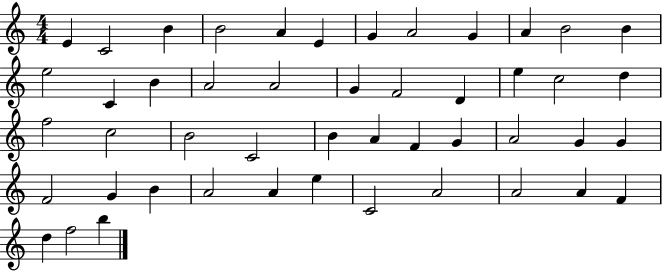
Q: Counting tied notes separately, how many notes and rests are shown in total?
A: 48